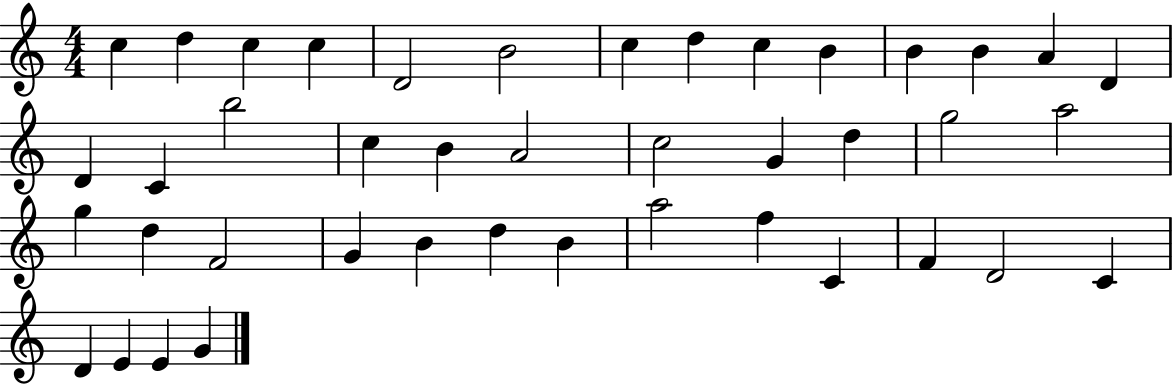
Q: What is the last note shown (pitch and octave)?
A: G4